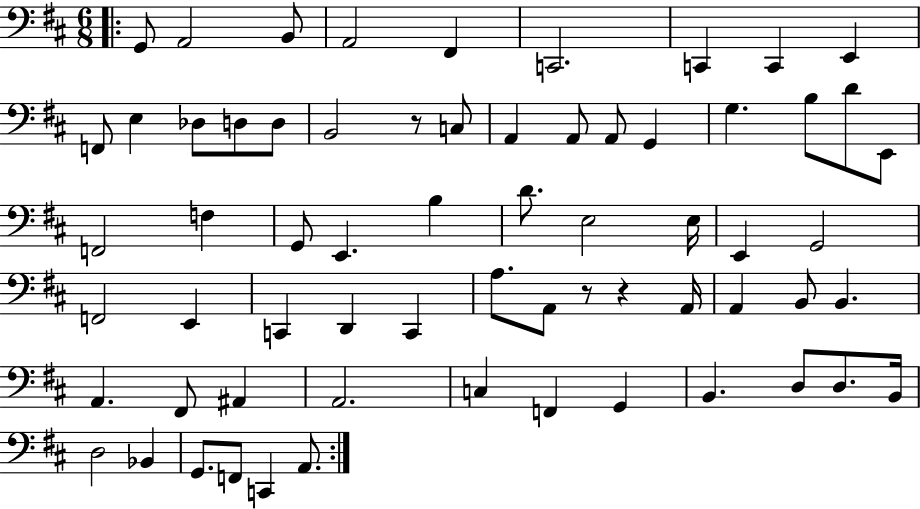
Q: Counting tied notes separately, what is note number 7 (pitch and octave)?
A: C2